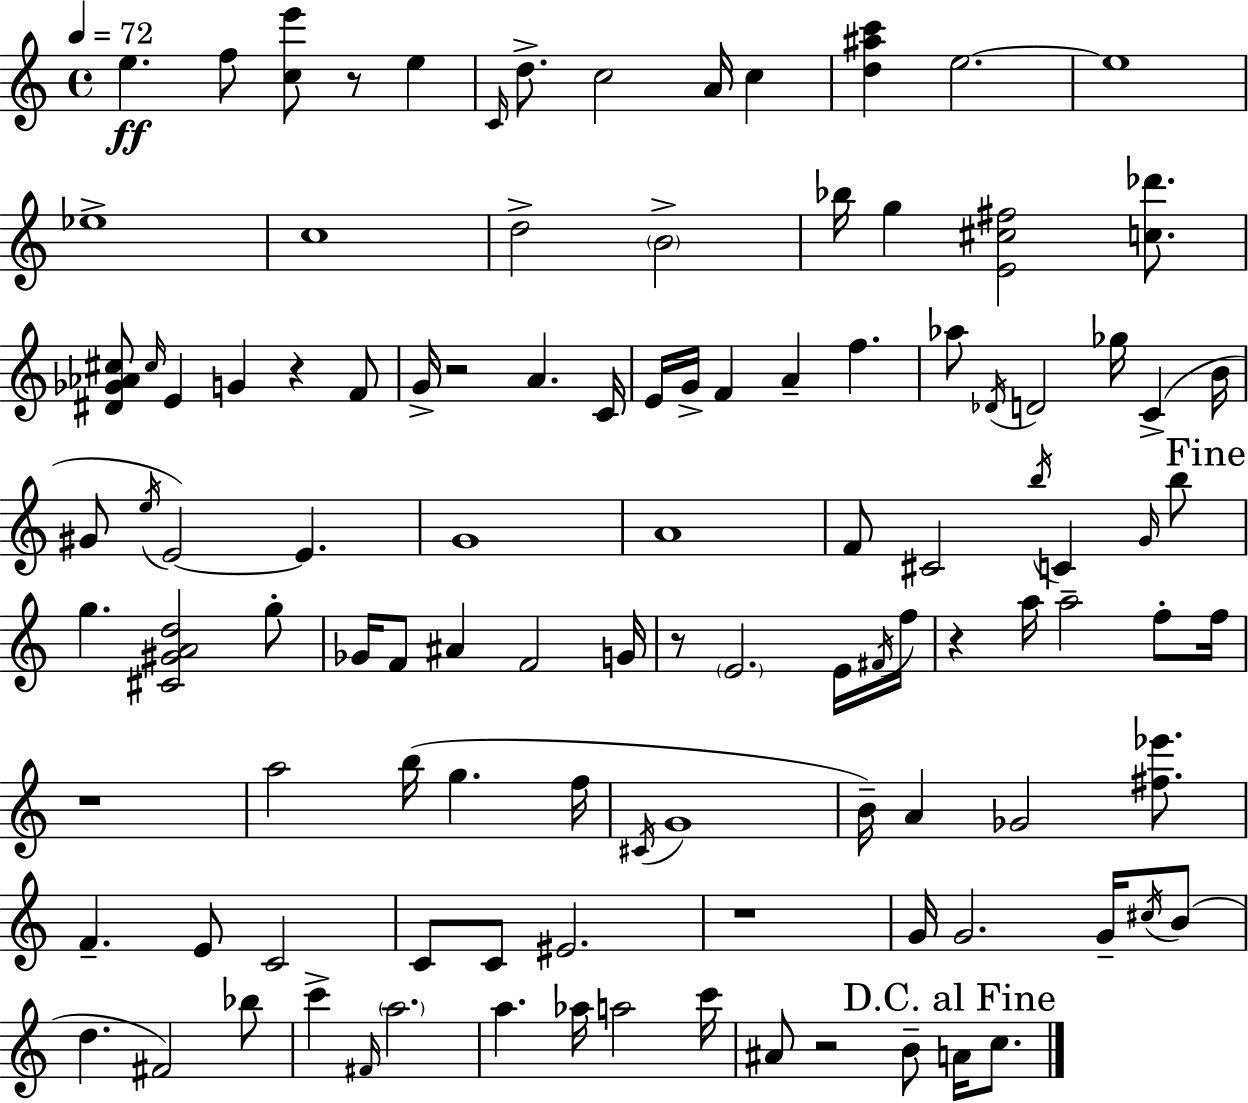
E5/q. F5/e [C5,E6]/e R/e E5/q {C4/s} D5/e. C5/h A4/s C5/q [D5,A#5,C6]/q E5/h. E5/w Eb5/w C5/w D5/h B4/h Bb5/s G5/q [E4,C#5,F#5]/h [C5,Db6]/e. [D#4,Gb4,Ab4,C#5]/e {C#5/s} E4/q G4/q R/q F4/e G4/s R/h A4/q. C4/s E4/s G4/s F4/q A4/q F5/q. Ab5/e {Db4/s} D4/h Gb5/s C4/q B4/s G#4/e {E5/s} E4/h E4/q. G4/w A4/w F4/e C#4/h {B5/s} C4/q {G4/s} B5/e G5/q. [C#4,G#4,A4,D5]/h G5/e Gb4/s F4/e A#4/q F4/h G4/s R/e E4/h. E4/s {F#4/s} F5/s R/q A5/s A5/h F5/e F5/s R/w A5/h B5/s G5/q. F5/s {C#4/s} G4/w B4/s A4/q Gb4/h [F#5,Eb6]/e. F4/q. E4/e C4/h C4/e C4/e E#4/h. R/w G4/s G4/h. G4/s {C#5/s} B4/e D5/q. F#4/h Bb5/e C6/q {F#4/s} A5/h. A5/q. Ab5/s A5/h C6/s A#4/e R/h B4/e A4/s C5/e.